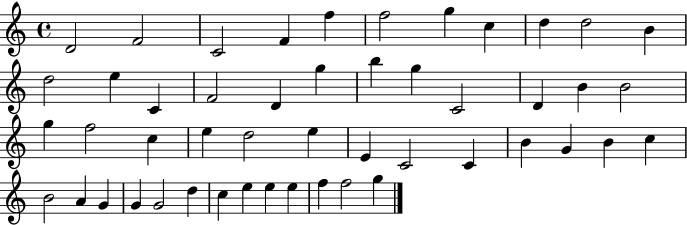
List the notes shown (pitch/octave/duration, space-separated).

D4/h F4/h C4/h F4/q F5/q F5/h G5/q C5/q D5/q D5/h B4/q D5/h E5/q C4/q F4/h D4/q G5/q B5/q G5/q C4/h D4/q B4/q B4/h G5/q F5/h C5/q E5/q D5/h E5/q E4/q C4/h C4/q B4/q G4/q B4/q C5/q B4/h A4/q G4/q G4/q G4/h D5/q C5/q E5/q E5/q E5/q F5/q F5/h G5/q